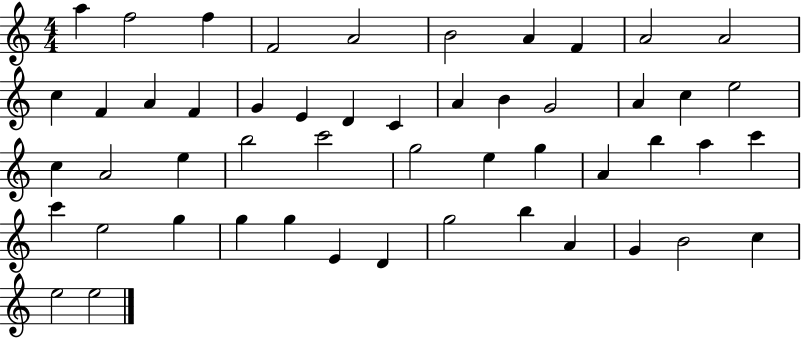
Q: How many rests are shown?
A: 0